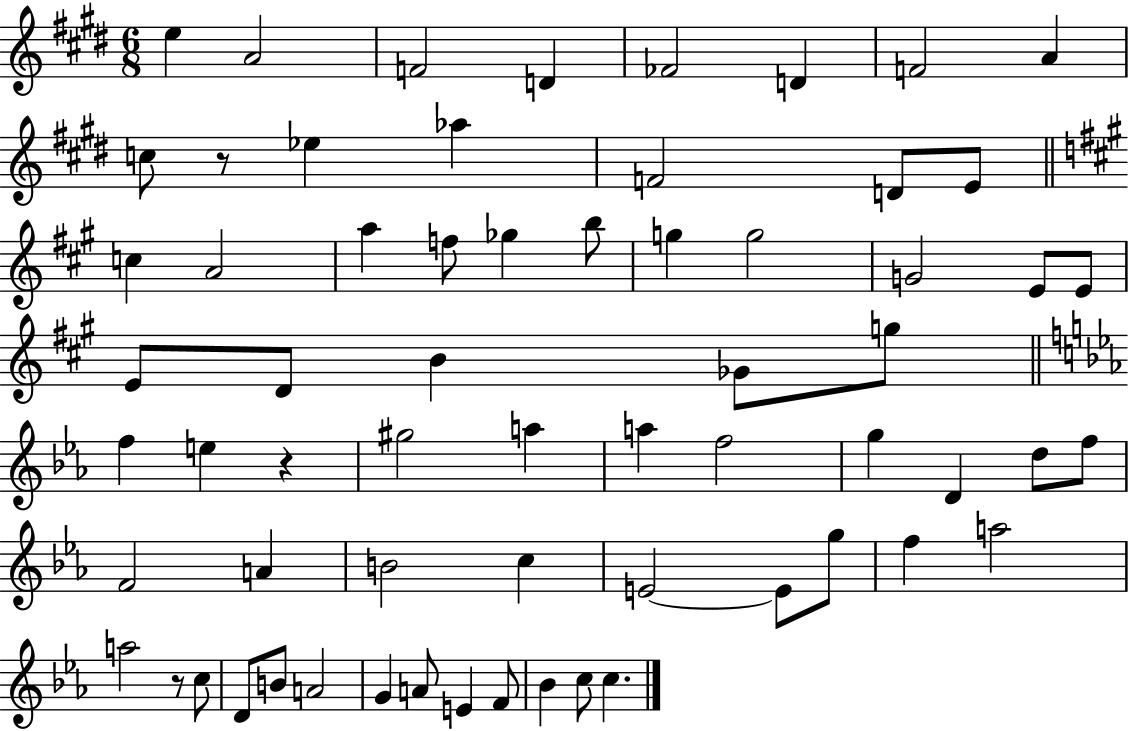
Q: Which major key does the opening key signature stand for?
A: E major